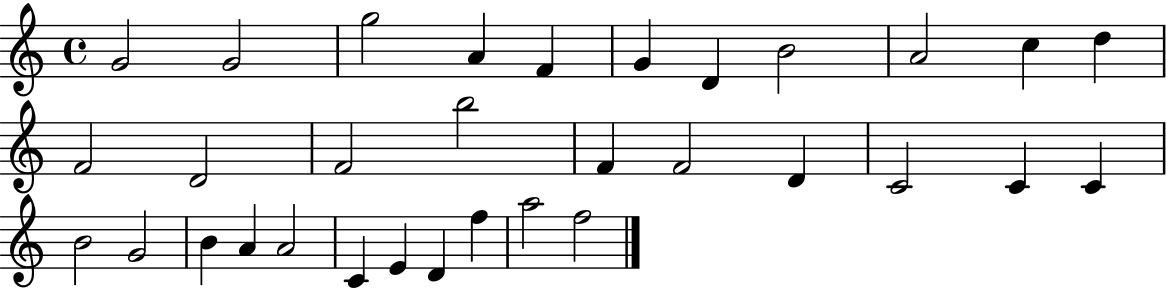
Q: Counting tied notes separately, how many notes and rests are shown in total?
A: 32